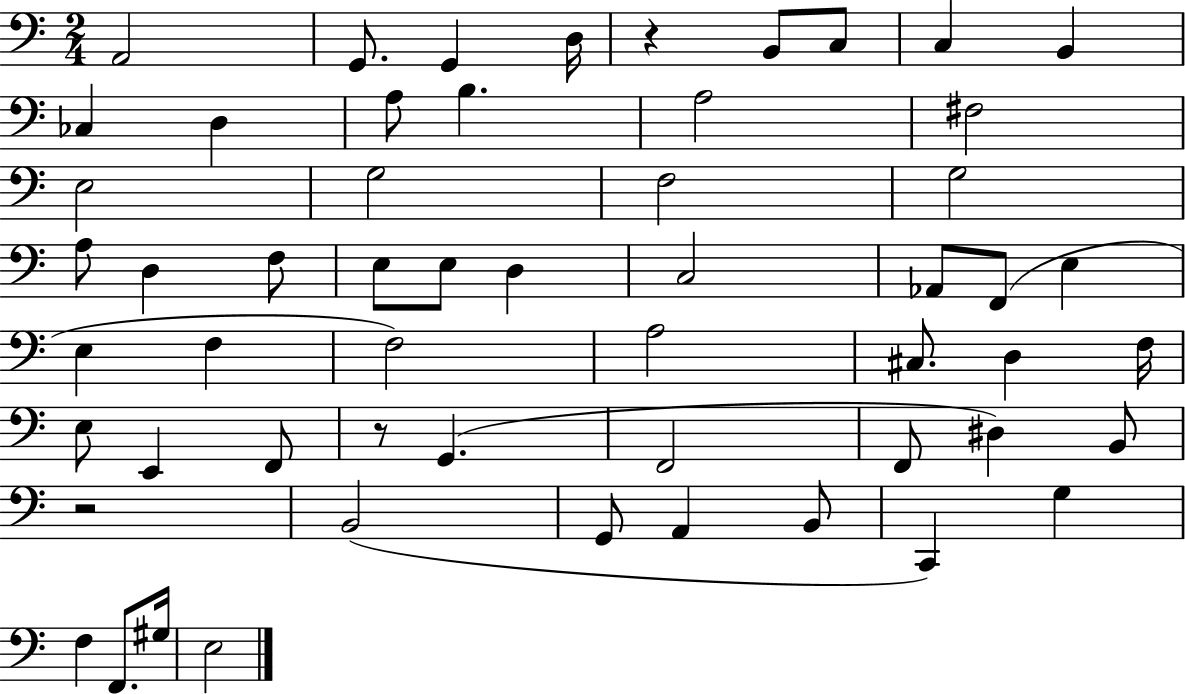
{
  \clef bass
  \numericTimeSignature
  \time 2/4
  \key c \major
  a,2 | g,8. g,4 d16 | r4 b,8 c8 | c4 b,4 | \break ces4 d4 | a8 b4. | a2 | fis2 | \break e2 | g2 | f2 | g2 | \break a8 d4 f8 | e8 e8 d4 | c2 | aes,8 f,8( e4 | \break e4 f4 | f2) | a2 | cis8. d4 f16 | \break e8 e,4 f,8 | r8 g,4.( | f,2 | f,8 dis4) b,8 | \break r2 | b,2( | g,8 a,4 b,8 | c,4) g4 | \break f4 f,8. gis16 | e2 | \bar "|."
}